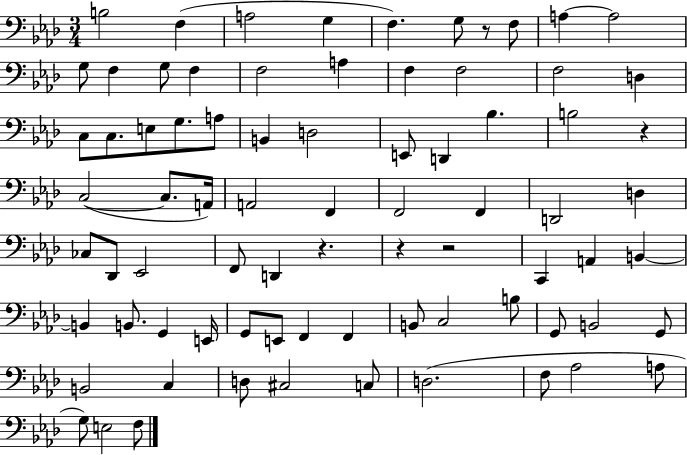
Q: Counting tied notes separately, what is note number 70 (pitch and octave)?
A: A3